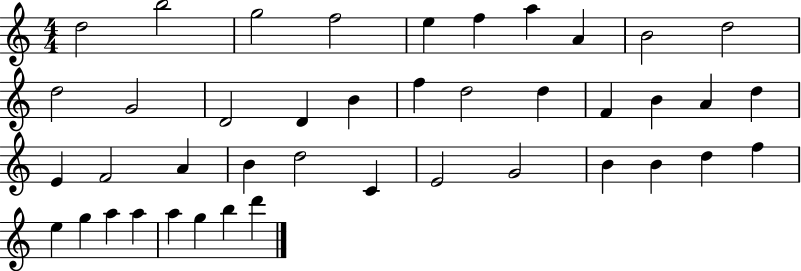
X:1
T:
M:4/4
L:1/8
K:C
d4 b4 | g4 f4 | e2 f2 a2 A2 | B4 d4 |
d4 G4 | D4 D2 B2 | f2 d4 d2 | F2 B2 A2 d2 |
E2 F4 A2 | B2 d4 C2 | E4 G4 | B2 B2 d2 f2 |
e2 g2 a2 a2 | a2 g2 b2 d'2 |]